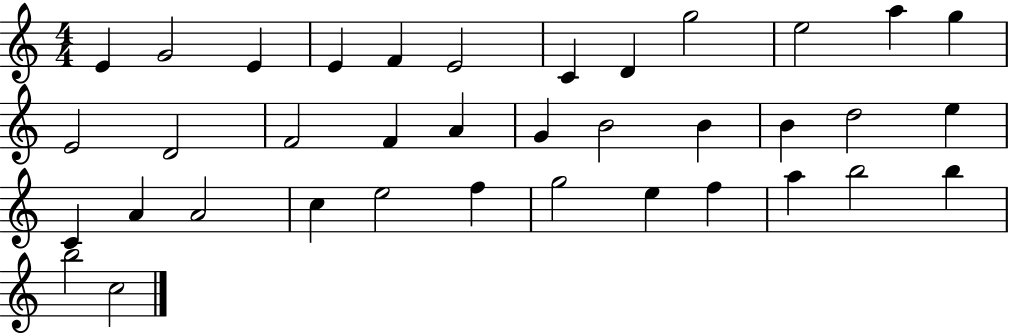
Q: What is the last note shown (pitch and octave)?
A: C5